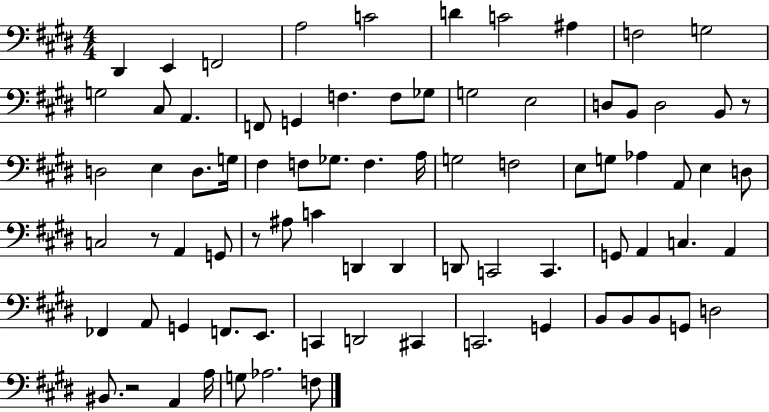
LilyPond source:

{
  \clef bass
  \numericTimeSignature
  \time 4/4
  \key e \major
  dis,4 e,4 f,2 | a2 c'2 | d'4 c'2 ais4 | f2 g2 | \break g2 cis8 a,4. | f,8 g,4 f4. f8 ges8 | g2 e2 | d8 b,8 d2 b,8 r8 | \break d2 e4 d8. g16 | fis4 f8 ges8. f4. a16 | g2 f2 | e8 g8 aes4 a,8 e4 d8 | \break c2 r8 a,4 g,8 | r8 ais8 c'4 d,4 d,4 | d,8 c,2 c,4. | g,8 a,4 c4. a,4 | \break fes,4 a,8 g,4 f,8. e,8. | c,4 d,2 cis,4 | c,2. g,4 | b,8 b,8 b,8 g,8 d2 | \break bis,8. r2 a,4 a16 | g8 aes2. f8 | \bar "|."
}